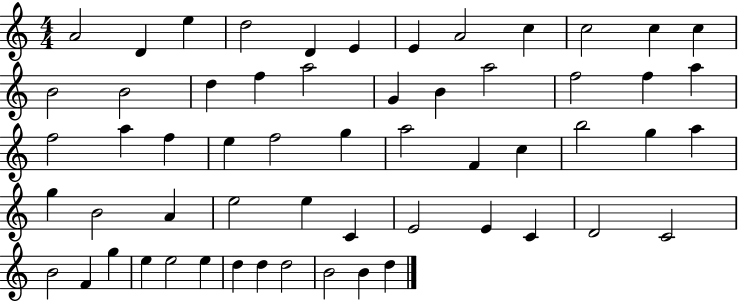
{
  \clef treble
  \numericTimeSignature
  \time 4/4
  \key c \major
  a'2 d'4 e''4 | d''2 d'4 e'4 | e'4 a'2 c''4 | c''2 c''4 c''4 | \break b'2 b'2 | d''4 f''4 a''2 | g'4 b'4 a''2 | f''2 f''4 a''4 | \break f''2 a''4 f''4 | e''4 f''2 g''4 | a''2 f'4 c''4 | b''2 g''4 a''4 | \break g''4 b'2 a'4 | e''2 e''4 c'4 | e'2 e'4 c'4 | d'2 c'2 | \break b'2 f'4 g''4 | e''4 e''2 e''4 | d''4 d''4 d''2 | b'2 b'4 d''4 | \break \bar "|."
}